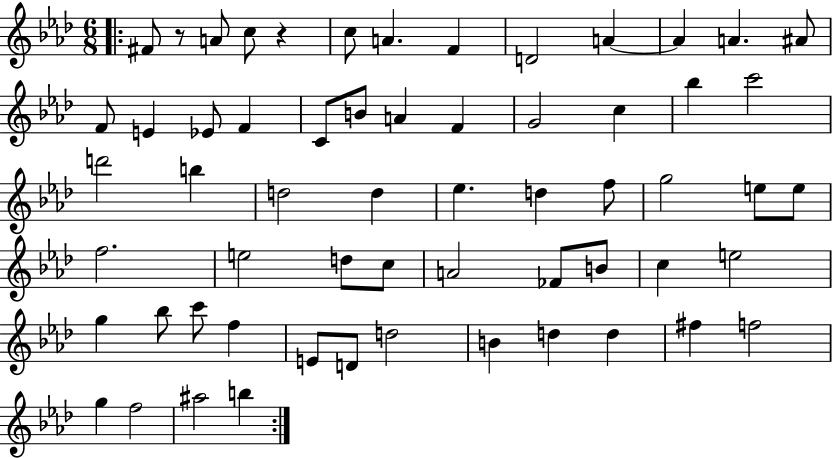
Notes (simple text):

F#4/e R/e A4/e C5/e R/q C5/e A4/q. F4/q D4/h A4/q A4/q A4/q. A#4/e F4/e E4/q Eb4/e F4/q C4/e B4/e A4/q F4/q G4/h C5/q Bb5/q C6/h D6/h B5/q D5/h D5/q Eb5/q. D5/q F5/e G5/h E5/e E5/e F5/h. E5/h D5/e C5/e A4/h Fb4/e B4/e C5/q E5/h G5/q Bb5/e C6/e F5/q E4/e D4/e D5/h B4/q D5/q D5/q F#5/q F5/h G5/q F5/h A#5/h B5/q